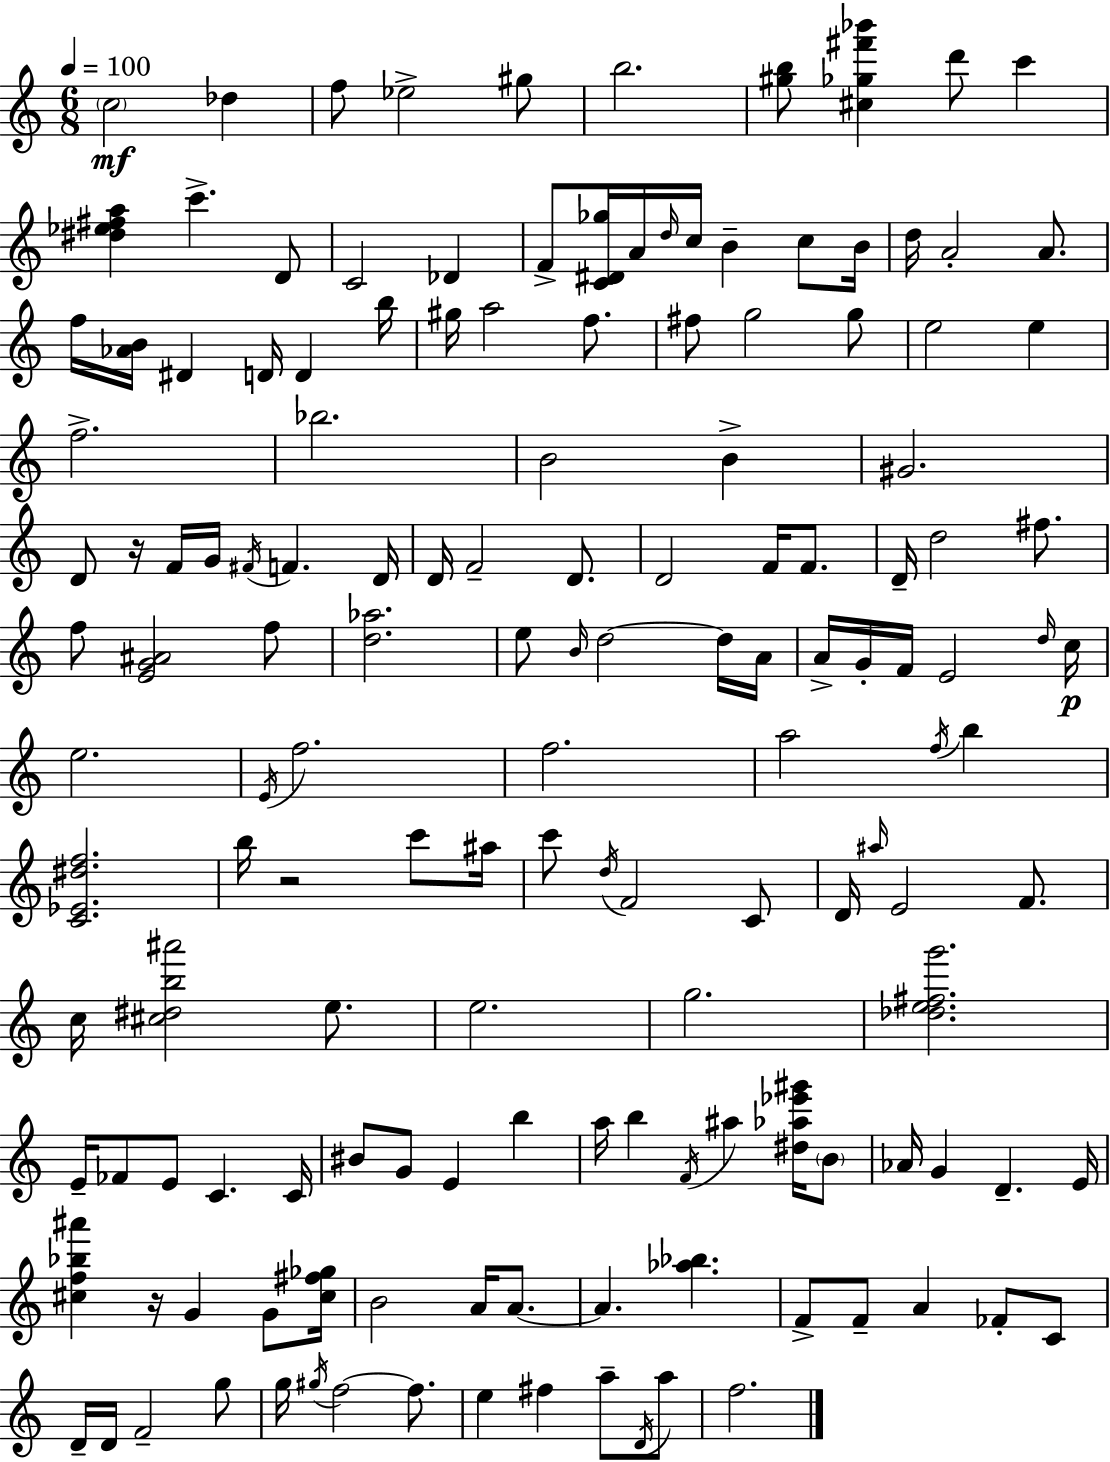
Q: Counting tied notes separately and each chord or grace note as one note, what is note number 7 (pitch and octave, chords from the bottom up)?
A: [G#5,B5]